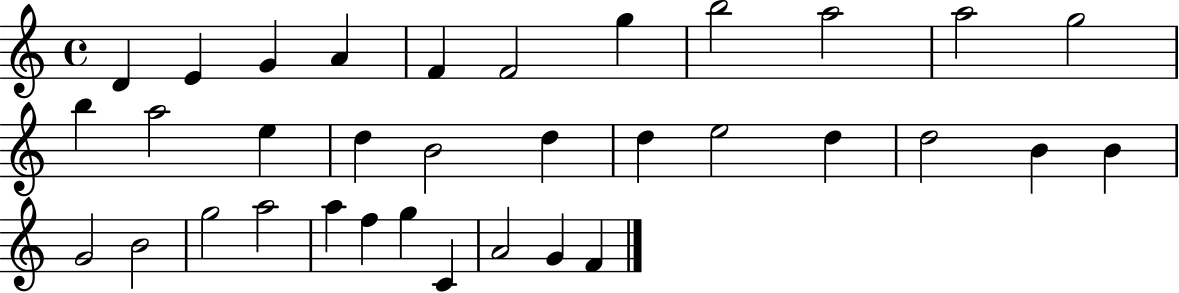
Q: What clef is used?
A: treble